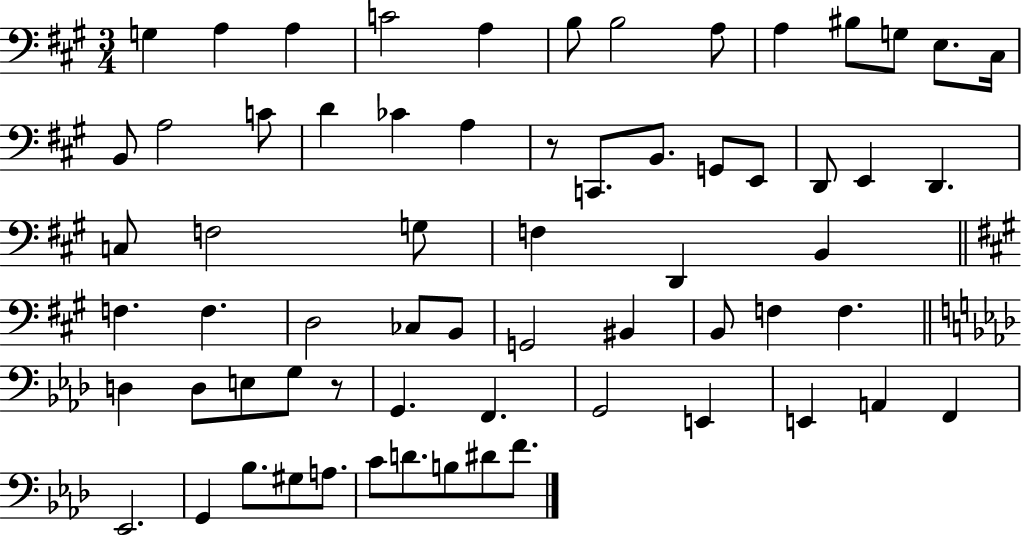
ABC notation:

X:1
T:
M:3/4
L:1/8
K:A clef=bass
=G,2 A,2 A,2 | =C4 A,2 | B, B,4 A, | A,2 ^B, =G, E,3/2 C,/2 |
B,, A,4 =C | D2 _C2 A,2 | z =C,,3/2 B,,3/2 =G,, E,, | D,, E,,2 D,,3 |
=C, =F,4 =G, | =F,2 D,,2 B,,2 ||
K:A clef=bass
=F,3 =F,3 | D,4 _C, B,, | =G,,4 ^B,,2 | B,, =F,2 =F,3 ||
K:Ab clef=bass
=D,2 =D, =E, G, z | G,,3 F,,3 | G,,4 =E,,2 | =E,,2 =A,,2 F,,2 |
E,,6 | G,,2 B,3/2 ^G, =A,3/2 | C =D3/2 =B, ^D F3/2 |]